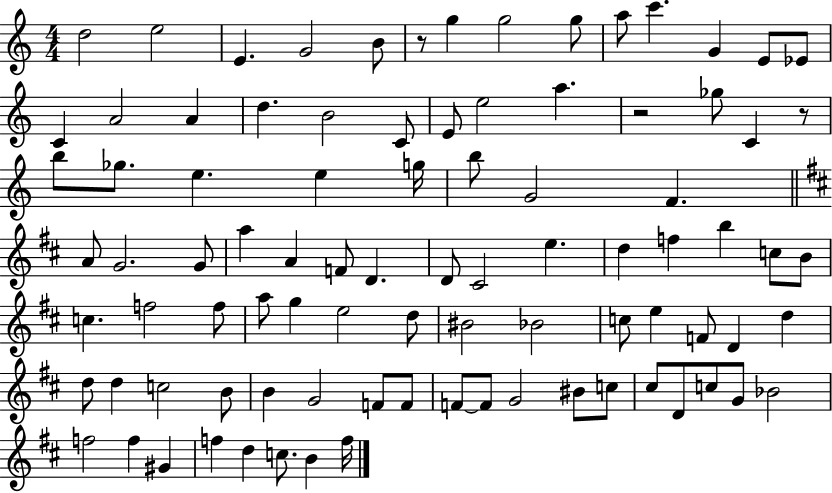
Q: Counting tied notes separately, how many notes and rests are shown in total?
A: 90